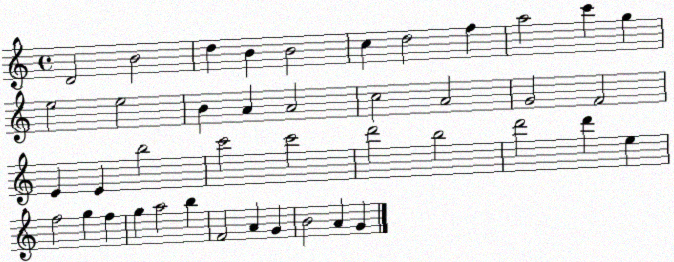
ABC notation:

X:1
T:
M:C
L:1/8
K:C
D4 B4 | d2 B2 B4 | c2 d4 f2 | a4 c'2 g2 |
e4 e4 | B2 A2 A4 | c4 A4 | G4 F4 |
E2 E2 b4 | c'4 c'4 | d'4 b4 | d'4 d'2 e2 |
f4 g2 f2 | g2 a4 b2 | F4 A2 G2 | B4 A2 G2 |]